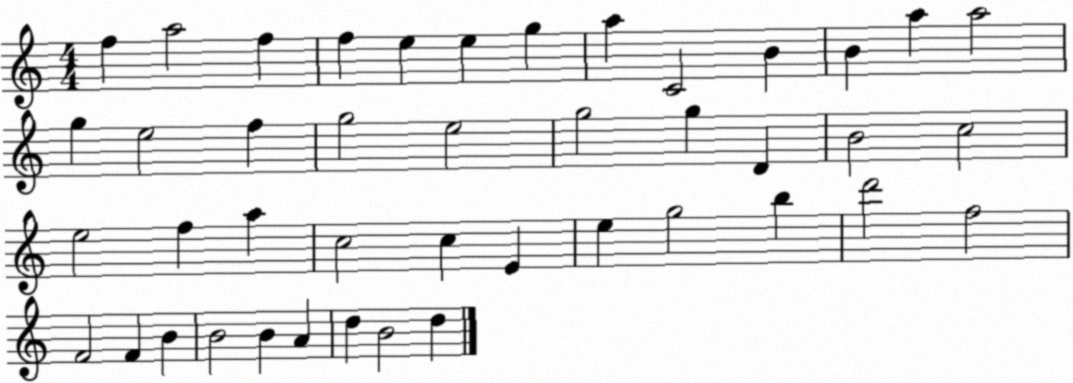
X:1
T:
M:4/4
L:1/8
K:C
f2 a4 f2 | f2 e2 e2 g2 | a2 C4 B2 | B2 a2 a4 |
g2 e4 f2 | g4 e4 | g4 g2 D2 | B4 c4 |
e4 f2 a2 | c4 c2 E2 | e2 g4 b2 | d'4 f4 |
F4 F2 B2 | B4 B2 A2 | d2 B4 d2 |]